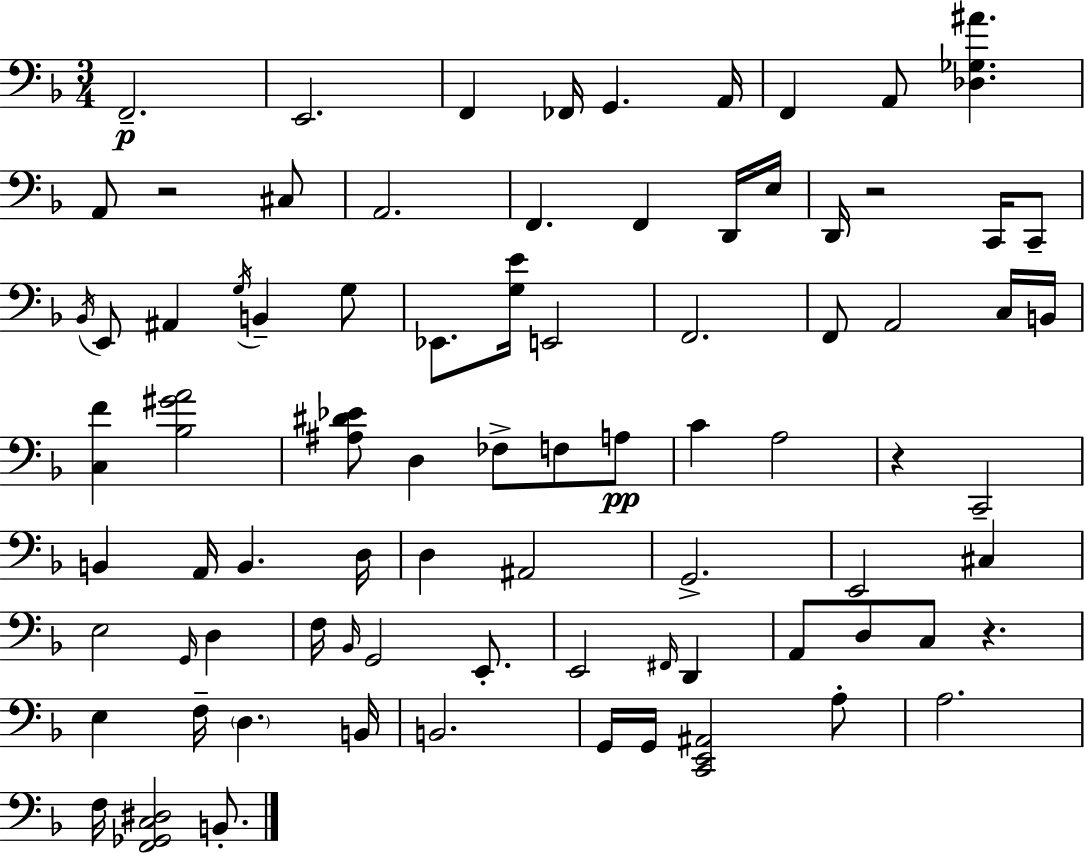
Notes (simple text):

F2/h. E2/h. F2/q Fb2/s G2/q. A2/s F2/q A2/e [Db3,Gb3,A#4]/q. A2/e R/h C#3/e A2/h. F2/q. F2/q D2/s E3/s D2/s R/h C2/s C2/e {Bb2/s} E2/e A#2/q {G3/s} B2/q G3/e Eb2/e. [G3,E4]/s E2/h F2/h. F2/e A2/h C3/s B2/s [C3,F4]/q [Bb3,G#4,A4]/h [A#3,D#4,Eb4]/e D3/q Fb3/e F3/e A3/e C4/q A3/h R/q C2/h B2/q A2/s B2/q. D3/s D3/q A#2/h G2/h. E2/h C#3/q E3/h {G2/s} D3/q F3/s {Bb2/s} G2/h E2/e. E2/h {F#2/s} D2/q A2/e D3/e C3/e R/q. E3/q F3/s D3/q. B2/s B2/h. G2/s G2/s [C2,E2,A#2]/h A3/e A3/h. F3/s [F2,Gb2,C3,D#3]/h B2/e.